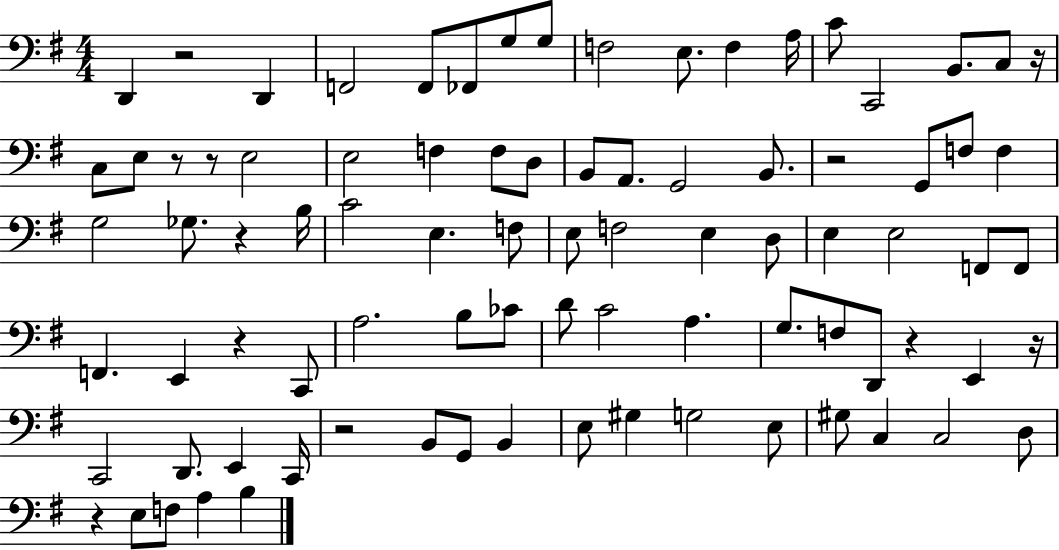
X:1
T:
M:4/4
L:1/8
K:G clef=bass
D,,2 z4 D,,2 | =F,,4 =F,, _F,, G, G, | =F,4 E,3/2 =F,2 A,/2 | C C,,4 B,,3/2 C, z/2 |
C, E, z z E,4 | E,4 =F,2 =F, D, | B,, A,,3/2 G,,4 B,,3/2 | z4 G,, =F, =F,2 |
G,4 _G,3/2 z2 B,/2 | C4 E,3 =F, | E, =F,4 E,2 D, | E,2 E,4 =F,, =F,, |
=F,,3 E,,2 z2 C,, | A,6 B, _C | D C4 A,3 | G,3/2 =F, D,, z2 E,,2 z/2 |
C,,4 D,,3/2 E,,2 C,,/2 | z4 B,, G,, B,,2 | E, ^G,2 =G,4 E, | ^G, C,2 C,4 D, |
z2 E, =F, A,2 B,2 |]